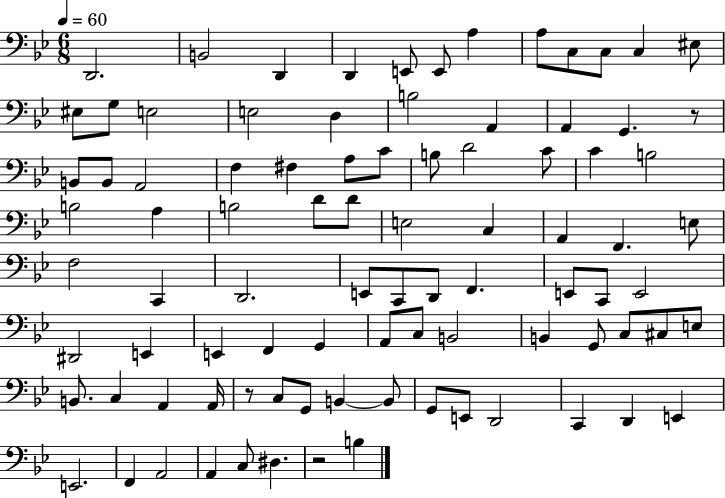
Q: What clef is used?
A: bass